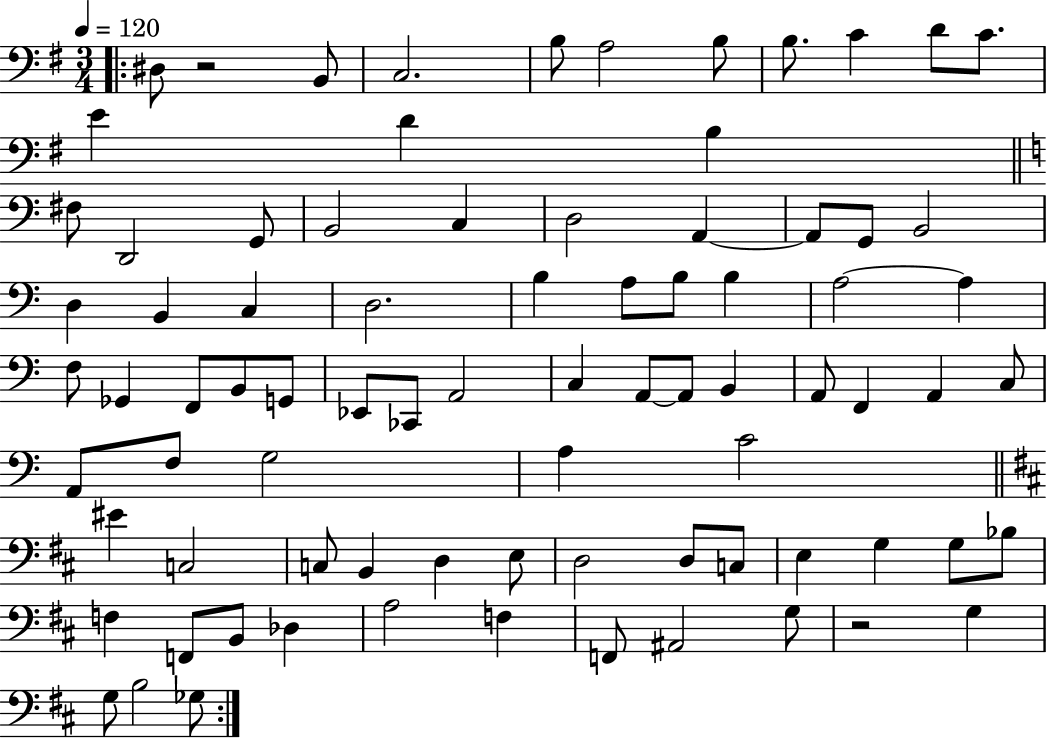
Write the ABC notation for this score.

X:1
T:
M:3/4
L:1/8
Q:1/4=120
K:G clef=bass
|: ^D, z4 B,, | C,6 | B, A,4 B, | B,3/2 C2 D C3/2 |
E2 D2 B,2 ||
K:Am clef=bass
^F, D,,4 G,, | B,,4 C,2 | D,4 A,,2- | A,, G,, B,,4 |
D,2 B,,2 C,2 | D,6 | B,2 A, B, B,2 | A,4- A,2 |
F, _G,,2 F,, B,, =G,, | _E,, _C,, A,,4 | C,2 A,,- A,, B,,2 | A,, F,,2 A,,2 C, |
A,, F, G,4 | A,2 C4 ||
K:Bm clef=bass
^E2 =C,4 | =C, B,,2 D,2 E, | D,4 D, =C, | E,2 G,2 G, _B, |
=F,2 =F,, B,, _D,2 | A,4 =F,2 | =F,, ^A,,4 G, | z4 G,2 |
G, B,4 _G, :|